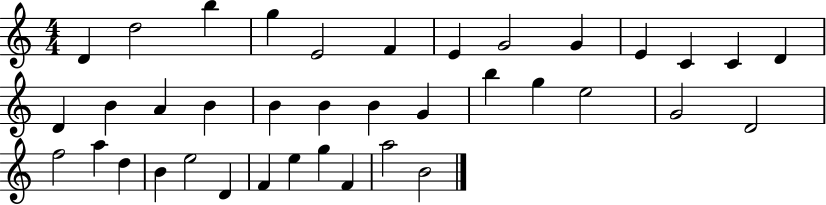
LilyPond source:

{
  \clef treble
  \numericTimeSignature
  \time 4/4
  \key c \major
  d'4 d''2 b''4 | g''4 e'2 f'4 | e'4 g'2 g'4 | e'4 c'4 c'4 d'4 | \break d'4 b'4 a'4 b'4 | b'4 b'4 b'4 g'4 | b''4 g''4 e''2 | g'2 d'2 | \break f''2 a''4 d''4 | b'4 e''2 d'4 | f'4 e''4 g''4 f'4 | a''2 b'2 | \break \bar "|."
}